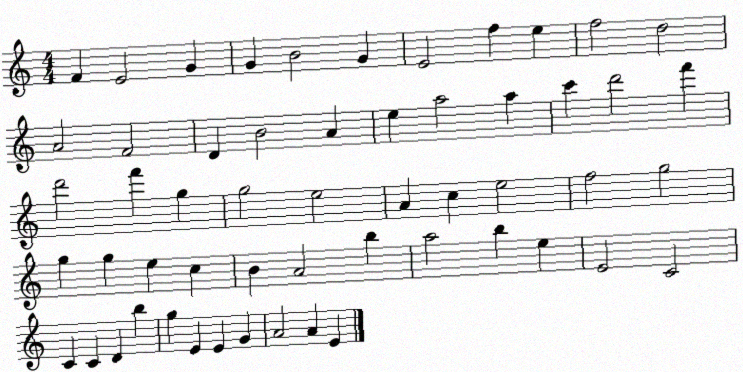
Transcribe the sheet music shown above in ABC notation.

X:1
T:
M:4/4
L:1/8
K:C
F2 E4 G2 | G2 B4 G2 | E4 f2 e2 | f4 d4 |
A4 F4 | D2 B4 A2 | e2 a4 a2 | c'2 d'4 f'2 |
d'4 f'2 g2 | g4 e4 | A2 c2 e4 | f4 g4 |
g2 g2 e2 c2 | B2 A4 b2 | a4 b2 e2 | E4 C4 |
C2 C2 D2 b2 | g2 E2 E2 G2 | A4 A2 E2 |]